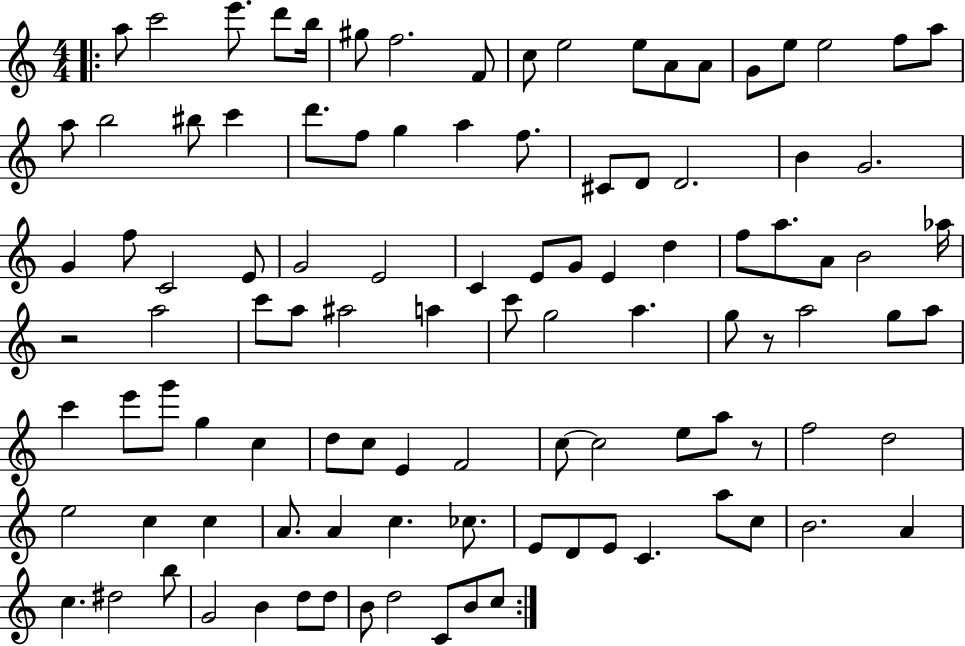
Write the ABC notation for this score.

X:1
T:
M:4/4
L:1/8
K:C
|: a c'4 e'3/2 d' b/2 | ^g f6 F | c e4 e A A | G e e4 f a |
a b4 ^b c'2 | d'3/2 f g2 a2 f3/2 | ^C D D6 | B2 G6 |
G2 f C4 E | G4 E4 | C2 E G E2 d2 | f a3/2 A B4 _a/2 |
z4 a4 | c' a ^a4 =a2 | c' g4 a3 | g z a4 g a |
c'2 e' g' g2 c2 | d c E2 F4 | c- c4 e a z | f4 d4 |
e4 c2 c2 | A3/2 A2 c3 _c3/2 | E D E C3 a c | B6 A2 |
c3 ^d4 b | G4 B2 d d | B d4 C B c :|